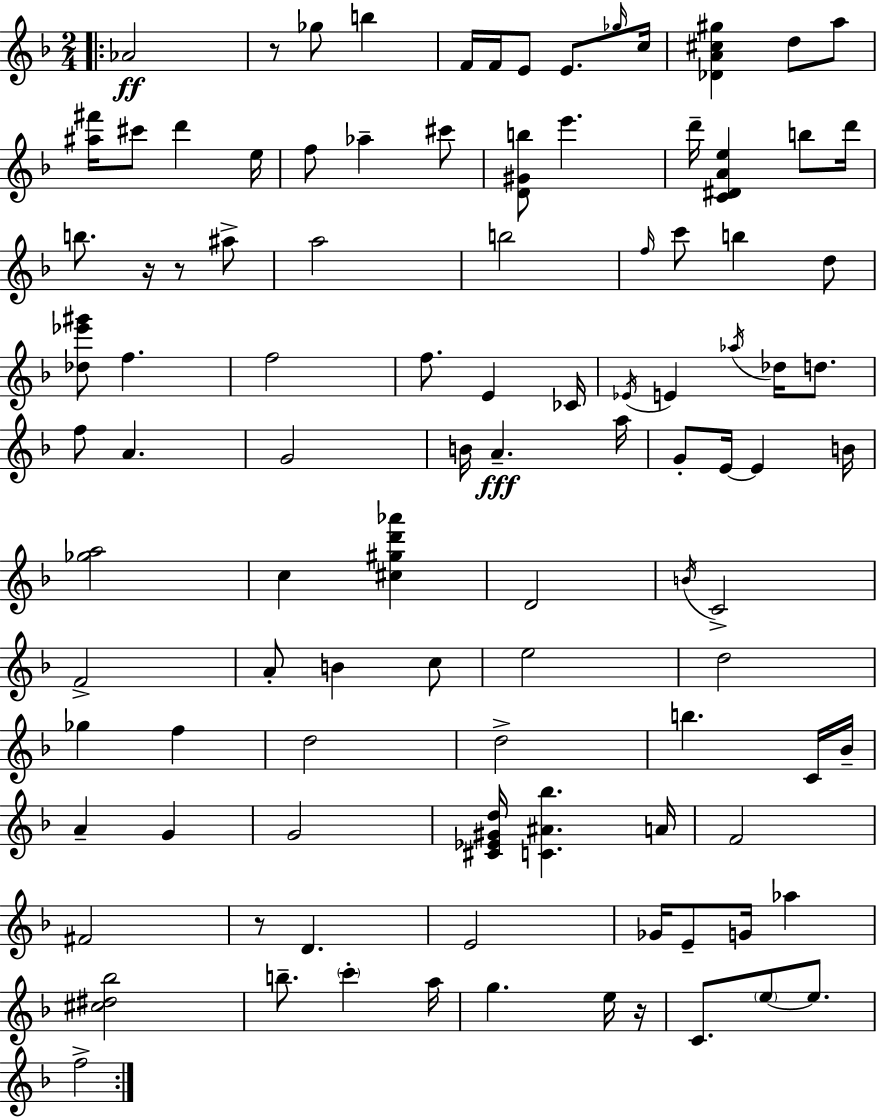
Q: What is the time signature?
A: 2/4